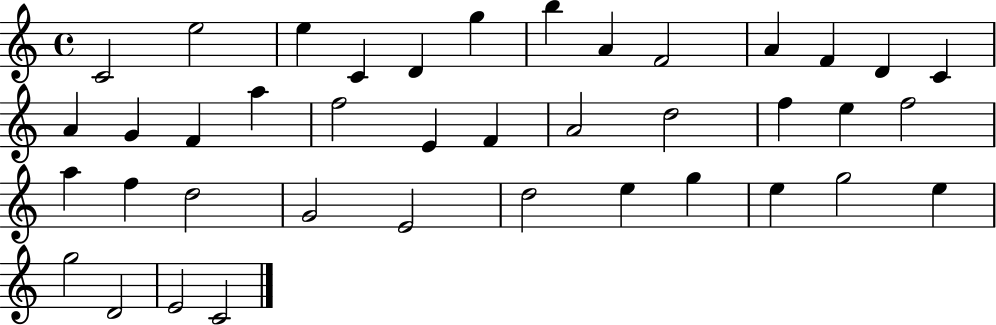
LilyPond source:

{
  \clef treble
  \time 4/4
  \defaultTimeSignature
  \key c \major
  c'2 e''2 | e''4 c'4 d'4 g''4 | b''4 a'4 f'2 | a'4 f'4 d'4 c'4 | \break a'4 g'4 f'4 a''4 | f''2 e'4 f'4 | a'2 d''2 | f''4 e''4 f''2 | \break a''4 f''4 d''2 | g'2 e'2 | d''2 e''4 g''4 | e''4 g''2 e''4 | \break g''2 d'2 | e'2 c'2 | \bar "|."
}